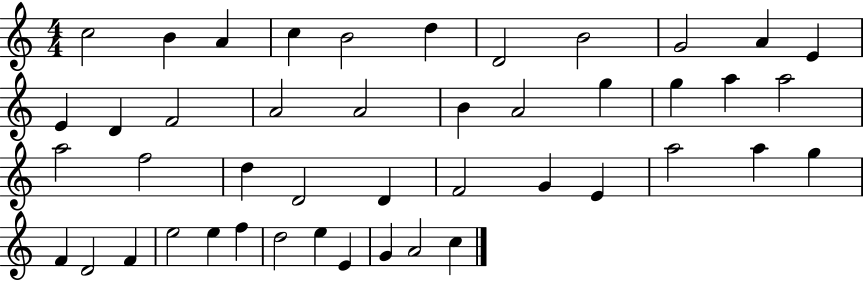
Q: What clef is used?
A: treble